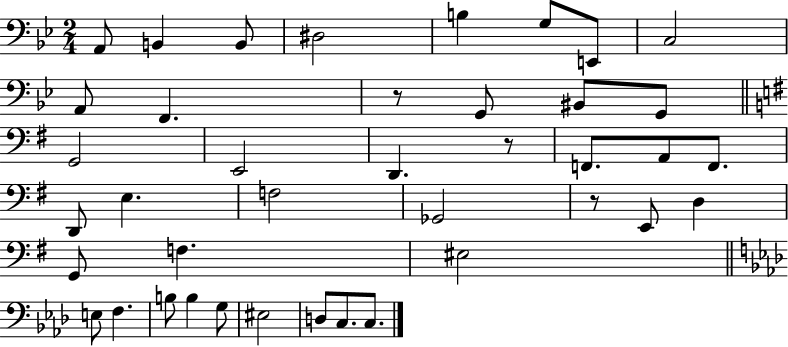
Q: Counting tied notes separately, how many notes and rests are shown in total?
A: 40